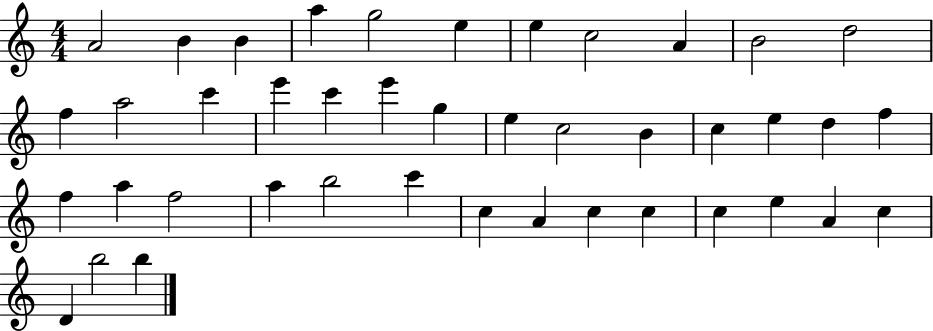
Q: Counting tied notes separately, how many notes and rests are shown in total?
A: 42